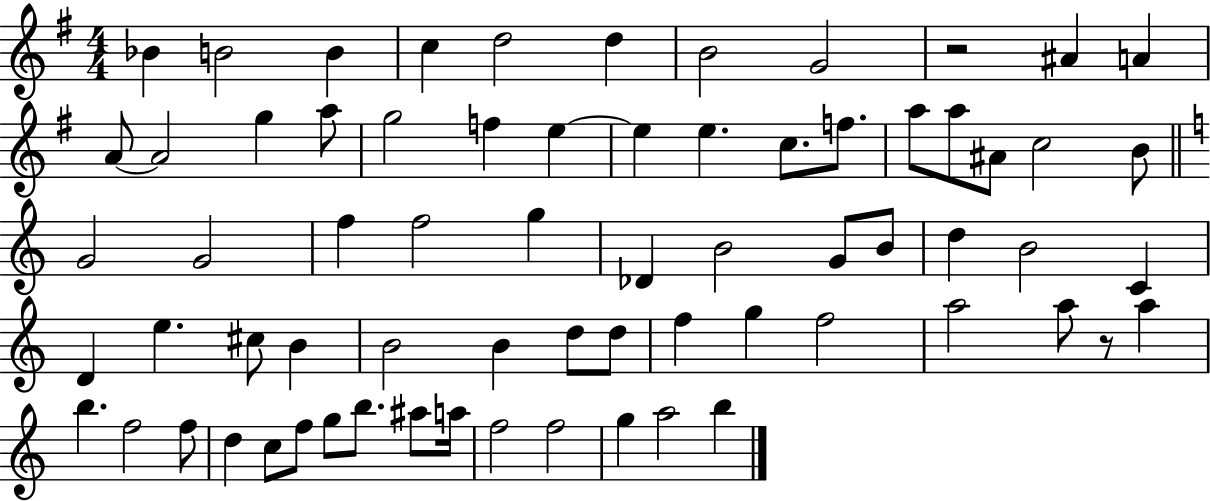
Bb4/q B4/h B4/q C5/q D5/h D5/q B4/h G4/h R/h A#4/q A4/q A4/e A4/h G5/q A5/e G5/h F5/q E5/q E5/q E5/q. C5/e. F5/e. A5/e A5/e A#4/e C5/h B4/e G4/h G4/h F5/q F5/h G5/q Db4/q B4/h G4/e B4/e D5/q B4/h C4/q D4/q E5/q. C#5/e B4/q B4/h B4/q D5/e D5/e F5/q G5/q F5/h A5/h A5/e R/e A5/q B5/q. F5/h F5/e D5/q C5/e F5/e G5/e B5/e. A#5/e A5/s F5/h F5/h G5/q A5/h B5/q